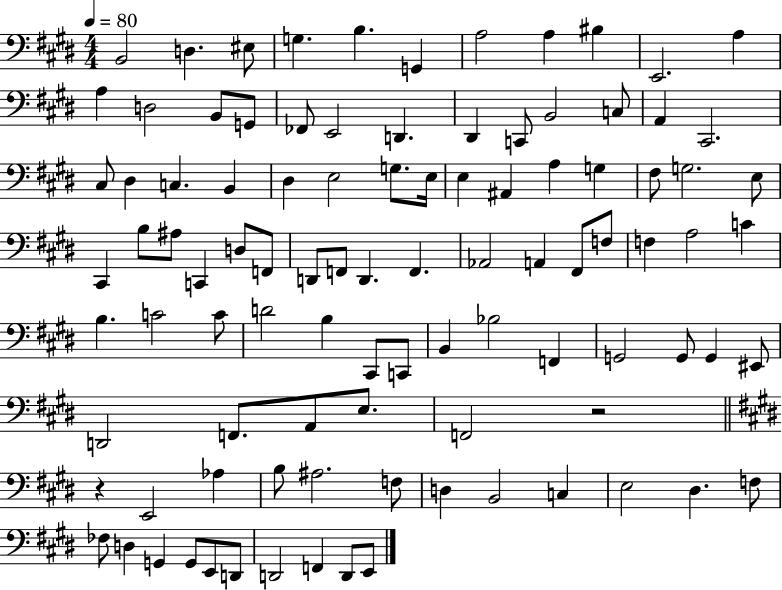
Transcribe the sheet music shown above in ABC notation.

X:1
T:
M:4/4
L:1/8
Q:1/4=80
K:E clef=bass
B,,4 =D,3 ^E, | =G,3 B,3 =G,,2 | A,4 A,2 ^B,2 | E,,6 A,2 |
A,2 =D,4 B,, =G,, | _F,, E,,4 =D,,3 | D,,2 =C,, B,,4 =C, | A,,2 C,,6 |
C, D,2 =C,3 B,,2 | D,2 E,4 =G,3/2 E,/2 | E,2 ^A,,2 =A,2 =G,2 | F, =G,6 E, |
C,,2 B, ^A, =C,,2 =D, =F,, | =D,, =F,, =D,,3 =F,,3 | _A,,4 =A,,2 F,, =F, | =F,2 A,4 =C2 |
B,3 =C4 =C | =D4 B,2 C,, =C,, | B,,2 _B,4 =F,,2 | =G,,4 =G,, =G,,2 ^E,, |
=D,,4 =F,,3/2 A,, E,3/2 | =F,,4 z4 ||
K:E clef=bass
z2 E,,4 _A,2 | B, ^A,6 =F, | =D,2 B,,4 =C,2 | E,4 D,3 =F, |
_F, =D,2 =G,,2 =G,, E,, =D,, | =D,,4 =F,,2 =D,, E,, |]